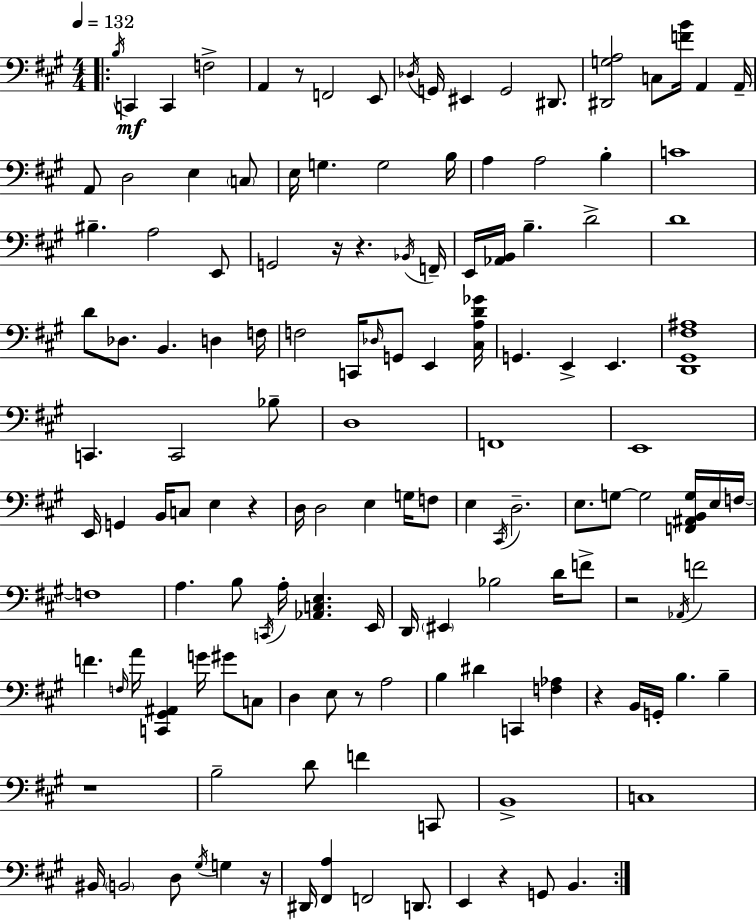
{B3/s} C2/q C2/q F3/h A2/q R/e F2/h E2/e {Db3/s} G2/s E#2/q G2/h D#2/e. [D#2,G3,A3]/h C3/e [F4,B4]/s A2/q A2/s A2/e D3/h E3/q C3/e E3/s G3/q. G3/h B3/s A3/q A3/h B3/q C4/w B#3/q. A3/h E2/e G2/h R/s R/q. {Bb2/s} F2/s E2/s [Ab2,B2]/s B3/q. D4/h D4/w D4/e Db3/e. B2/q. D3/q F3/s F3/h C2/s {Db3/s} G2/e E2/q [C#3,A3,D4,Gb4]/s G2/q. E2/q E2/q. [D2,G#2,F#3,A#3]/w C2/q. C2/h Bb3/e D3/w F2/w E2/w E2/s G2/q B2/s C3/e E3/q R/q D3/s D3/h E3/q G3/s F3/e E3/q {C#2/s} D3/h. E3/e. G3/e G3/h [F2,A#2,B2,G3]/s E3/s F3/s F3/w A3/q. B3/e {C2/s} A3/s [Ab2,C3,E3]/q. E2/s D2/s E#2/q Bb3/h D4/s F4/e R/h {Ab2/s} F4/h F4/q. {F3/s} A4/s [C2,G#2,A#2]/q G4/s G#4/e C3/e D3/q E3/e R/e A3/h B3/q D#4/q C2/q [F3,Ab3]/q R/q B2/s G2/s B3/q. B3/q R/w B3/h D4/e F4/q C2/e B2/w C3/w B#2/s B2/h D3/e {G#3/s} G3/q R/s D#2/s [F#2,A3]/q F2/h D2/e. E2/q R/q G2/e B2/q.